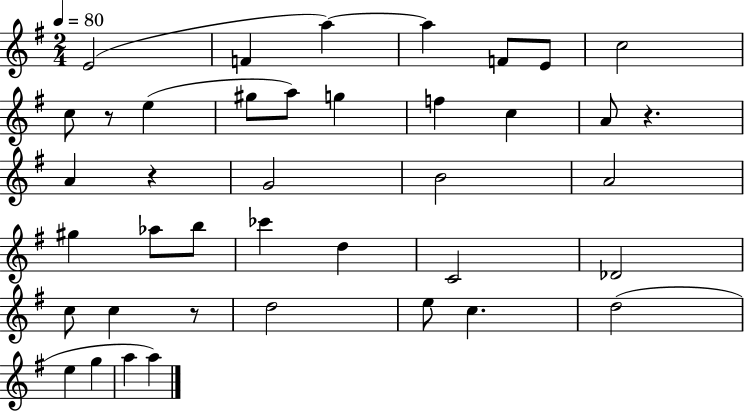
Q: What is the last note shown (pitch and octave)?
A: A5